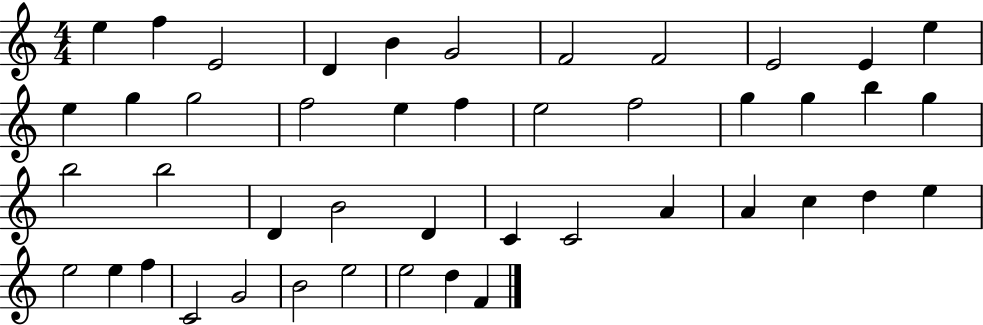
{
  \clef treble
  \numericTimeSignature
  \time 4/4
  \key c \major
  e''4 f''4 e'2 | d'4 b'4 g'2 | f'2 f'2 | e'2 e'4 e''4 | \break e''4 g''4 g''2 | f''2 e''4 f''4 | e''2 f''2 | g''4 g''4 b''4 g''4 | \break b''2 b''2 | d'4 b'2 d'4 | c'4 c'2 a'4 | a'4 c''4 d''4 e''4 | \break e''2 e''4 f''4 | c'2 g'2 | b'2 e''2 | e''2 d''4 f'4 | \break \bar "|."
}